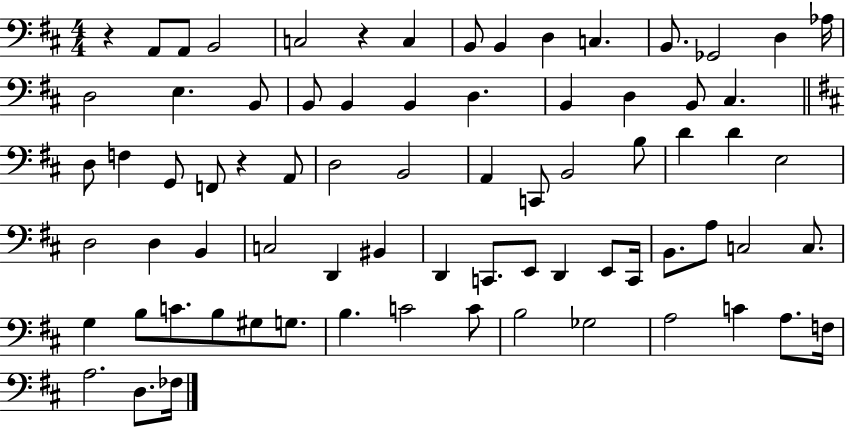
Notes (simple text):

R/q A2/e A2/e B2/h C3/h R/q C3/q B2/e B2/q D3/q C3/q. B2/e. Gb2/h D3/q Ab3/s D3/h E3/q. B2/e B2/e B2/q B2/q D3/q. B2/q D3/q B2/e C#3/q. D3/e F3/q G2/e F2/e R/q A2/e D3/h B2/h A2/q C2/e B2/h B3/e D4/q D4/q E3/h D3/h D3/q B2/q C3/h D2/q B#2/q D2/q C2/e. E2/e D2/q E2/e C2/s B2/e. A3/e C3/h C3/e. G3/q B3/e C4/e. B3/e G#3/e G3/e. B3/q. C4/h C4/e B3/h Gb3/h A3/h C4/q A3/e. F3/s A3/h. D3/e. Fb3/s